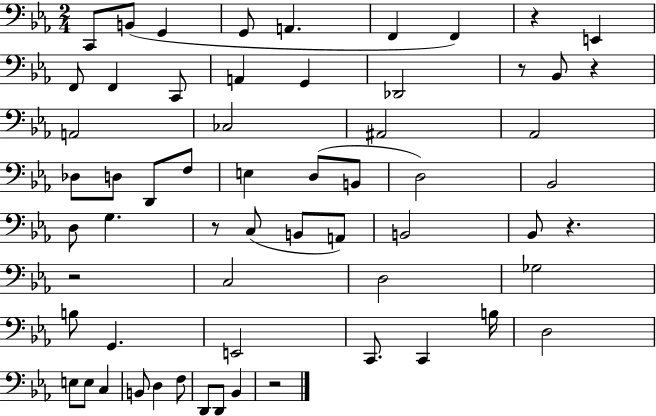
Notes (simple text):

C2/e B2/e G2/q G2/e A2/q. F2/q F2/q R/q E2/q F2/e F2/q C2/e A2/q G2/q Db2/h R/e Bb2/e R/q A2/h Cb3/h A#2/h Ab2/h Db3/e D3/e D2/e F3/e E3/q D3/e B2/e D3/h Bb2/h D3/e G3/q. R/e C3/e B2/e A2/e B2/h Bb2/e R/q. R/h C3/h D3/h Gb3/h B3/e G2/q. E2/h C2/e. C2/q B3/s D3/h E3/e E3/e C3/q B2/e D3/q F3/e D2/e D2/e Bb2/q R/h